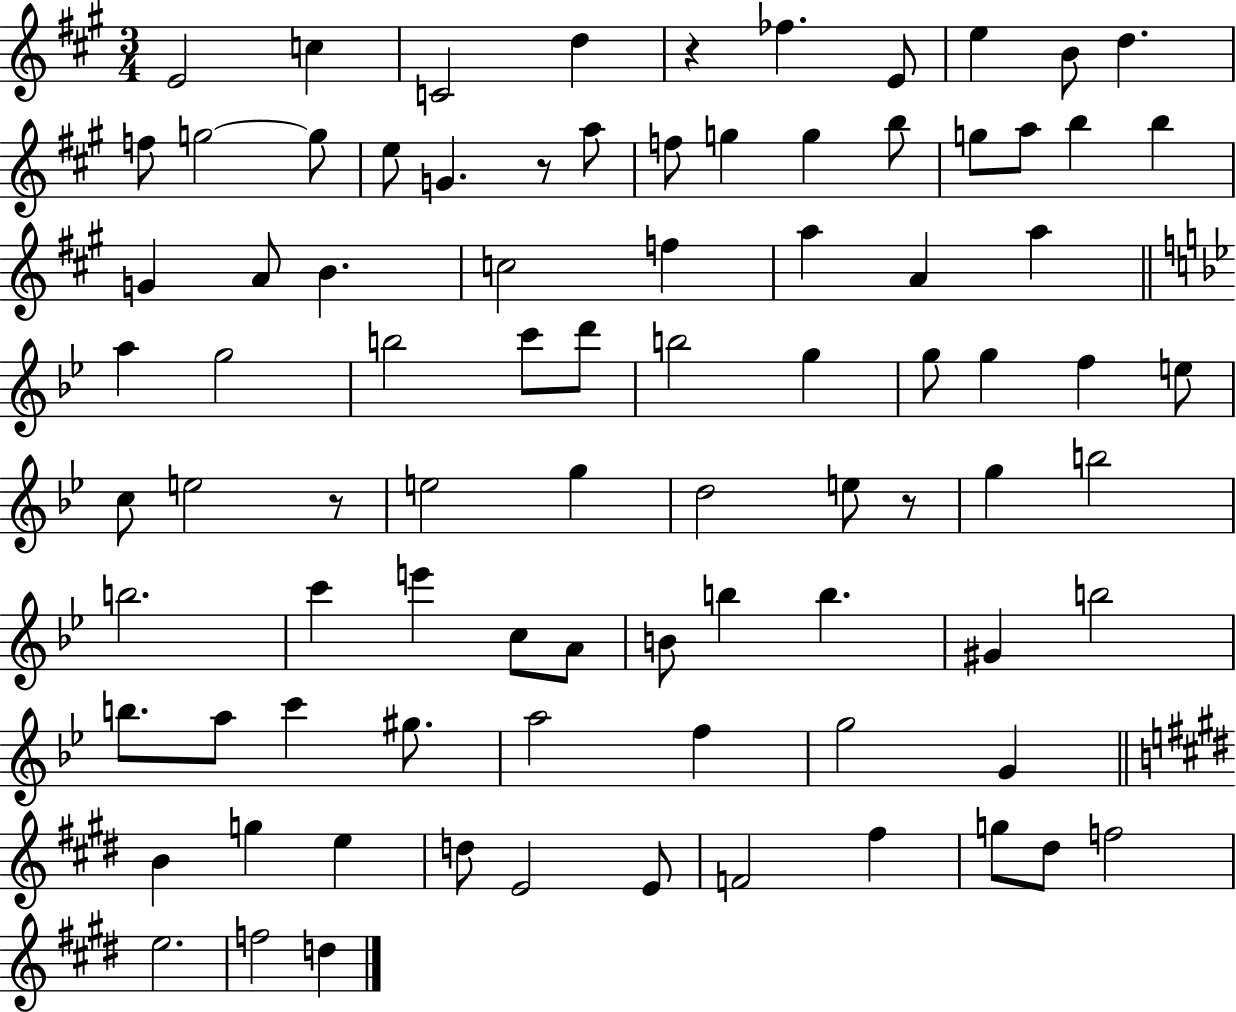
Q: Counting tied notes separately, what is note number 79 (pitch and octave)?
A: F5